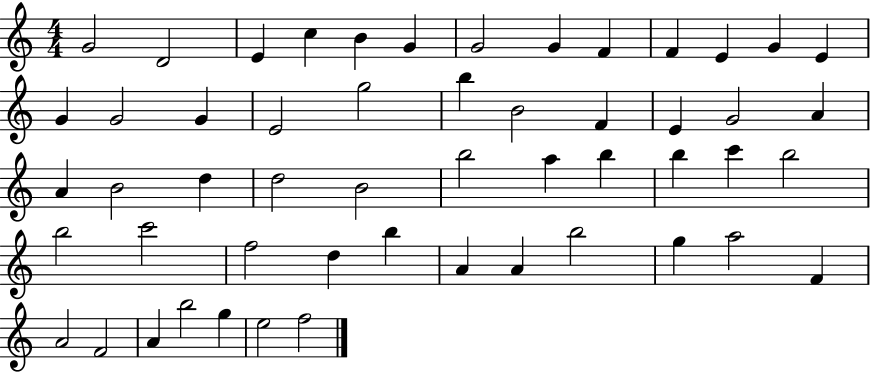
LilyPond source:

{
  \clef treble
  \numericTimeSignature
  \time 4/4
  \key c \major
  g'2 d'2 | e'4 c''4 b'4 g'4 | g'2 g'4 f'4 | f'4 e'4 g'4 e'4 | \break g'4 g'2 g'4 | e'2 g''2 | b''4 b'2 f'4 | e'4 g'2 a'4 | \break a'4 b'2 d''4 | d''2 b'2 | b''2 a''4 b''4 | b''4 c'''4 b''2 | \break b''2 c'''2 | f''2 d''4 b''4 | a'4 a'4 b''2 | g''4 a''2 f'4 | \break a'2 f'2 | a'4 b''2 g''4 | e''2 f''2 | \bar "|."
}